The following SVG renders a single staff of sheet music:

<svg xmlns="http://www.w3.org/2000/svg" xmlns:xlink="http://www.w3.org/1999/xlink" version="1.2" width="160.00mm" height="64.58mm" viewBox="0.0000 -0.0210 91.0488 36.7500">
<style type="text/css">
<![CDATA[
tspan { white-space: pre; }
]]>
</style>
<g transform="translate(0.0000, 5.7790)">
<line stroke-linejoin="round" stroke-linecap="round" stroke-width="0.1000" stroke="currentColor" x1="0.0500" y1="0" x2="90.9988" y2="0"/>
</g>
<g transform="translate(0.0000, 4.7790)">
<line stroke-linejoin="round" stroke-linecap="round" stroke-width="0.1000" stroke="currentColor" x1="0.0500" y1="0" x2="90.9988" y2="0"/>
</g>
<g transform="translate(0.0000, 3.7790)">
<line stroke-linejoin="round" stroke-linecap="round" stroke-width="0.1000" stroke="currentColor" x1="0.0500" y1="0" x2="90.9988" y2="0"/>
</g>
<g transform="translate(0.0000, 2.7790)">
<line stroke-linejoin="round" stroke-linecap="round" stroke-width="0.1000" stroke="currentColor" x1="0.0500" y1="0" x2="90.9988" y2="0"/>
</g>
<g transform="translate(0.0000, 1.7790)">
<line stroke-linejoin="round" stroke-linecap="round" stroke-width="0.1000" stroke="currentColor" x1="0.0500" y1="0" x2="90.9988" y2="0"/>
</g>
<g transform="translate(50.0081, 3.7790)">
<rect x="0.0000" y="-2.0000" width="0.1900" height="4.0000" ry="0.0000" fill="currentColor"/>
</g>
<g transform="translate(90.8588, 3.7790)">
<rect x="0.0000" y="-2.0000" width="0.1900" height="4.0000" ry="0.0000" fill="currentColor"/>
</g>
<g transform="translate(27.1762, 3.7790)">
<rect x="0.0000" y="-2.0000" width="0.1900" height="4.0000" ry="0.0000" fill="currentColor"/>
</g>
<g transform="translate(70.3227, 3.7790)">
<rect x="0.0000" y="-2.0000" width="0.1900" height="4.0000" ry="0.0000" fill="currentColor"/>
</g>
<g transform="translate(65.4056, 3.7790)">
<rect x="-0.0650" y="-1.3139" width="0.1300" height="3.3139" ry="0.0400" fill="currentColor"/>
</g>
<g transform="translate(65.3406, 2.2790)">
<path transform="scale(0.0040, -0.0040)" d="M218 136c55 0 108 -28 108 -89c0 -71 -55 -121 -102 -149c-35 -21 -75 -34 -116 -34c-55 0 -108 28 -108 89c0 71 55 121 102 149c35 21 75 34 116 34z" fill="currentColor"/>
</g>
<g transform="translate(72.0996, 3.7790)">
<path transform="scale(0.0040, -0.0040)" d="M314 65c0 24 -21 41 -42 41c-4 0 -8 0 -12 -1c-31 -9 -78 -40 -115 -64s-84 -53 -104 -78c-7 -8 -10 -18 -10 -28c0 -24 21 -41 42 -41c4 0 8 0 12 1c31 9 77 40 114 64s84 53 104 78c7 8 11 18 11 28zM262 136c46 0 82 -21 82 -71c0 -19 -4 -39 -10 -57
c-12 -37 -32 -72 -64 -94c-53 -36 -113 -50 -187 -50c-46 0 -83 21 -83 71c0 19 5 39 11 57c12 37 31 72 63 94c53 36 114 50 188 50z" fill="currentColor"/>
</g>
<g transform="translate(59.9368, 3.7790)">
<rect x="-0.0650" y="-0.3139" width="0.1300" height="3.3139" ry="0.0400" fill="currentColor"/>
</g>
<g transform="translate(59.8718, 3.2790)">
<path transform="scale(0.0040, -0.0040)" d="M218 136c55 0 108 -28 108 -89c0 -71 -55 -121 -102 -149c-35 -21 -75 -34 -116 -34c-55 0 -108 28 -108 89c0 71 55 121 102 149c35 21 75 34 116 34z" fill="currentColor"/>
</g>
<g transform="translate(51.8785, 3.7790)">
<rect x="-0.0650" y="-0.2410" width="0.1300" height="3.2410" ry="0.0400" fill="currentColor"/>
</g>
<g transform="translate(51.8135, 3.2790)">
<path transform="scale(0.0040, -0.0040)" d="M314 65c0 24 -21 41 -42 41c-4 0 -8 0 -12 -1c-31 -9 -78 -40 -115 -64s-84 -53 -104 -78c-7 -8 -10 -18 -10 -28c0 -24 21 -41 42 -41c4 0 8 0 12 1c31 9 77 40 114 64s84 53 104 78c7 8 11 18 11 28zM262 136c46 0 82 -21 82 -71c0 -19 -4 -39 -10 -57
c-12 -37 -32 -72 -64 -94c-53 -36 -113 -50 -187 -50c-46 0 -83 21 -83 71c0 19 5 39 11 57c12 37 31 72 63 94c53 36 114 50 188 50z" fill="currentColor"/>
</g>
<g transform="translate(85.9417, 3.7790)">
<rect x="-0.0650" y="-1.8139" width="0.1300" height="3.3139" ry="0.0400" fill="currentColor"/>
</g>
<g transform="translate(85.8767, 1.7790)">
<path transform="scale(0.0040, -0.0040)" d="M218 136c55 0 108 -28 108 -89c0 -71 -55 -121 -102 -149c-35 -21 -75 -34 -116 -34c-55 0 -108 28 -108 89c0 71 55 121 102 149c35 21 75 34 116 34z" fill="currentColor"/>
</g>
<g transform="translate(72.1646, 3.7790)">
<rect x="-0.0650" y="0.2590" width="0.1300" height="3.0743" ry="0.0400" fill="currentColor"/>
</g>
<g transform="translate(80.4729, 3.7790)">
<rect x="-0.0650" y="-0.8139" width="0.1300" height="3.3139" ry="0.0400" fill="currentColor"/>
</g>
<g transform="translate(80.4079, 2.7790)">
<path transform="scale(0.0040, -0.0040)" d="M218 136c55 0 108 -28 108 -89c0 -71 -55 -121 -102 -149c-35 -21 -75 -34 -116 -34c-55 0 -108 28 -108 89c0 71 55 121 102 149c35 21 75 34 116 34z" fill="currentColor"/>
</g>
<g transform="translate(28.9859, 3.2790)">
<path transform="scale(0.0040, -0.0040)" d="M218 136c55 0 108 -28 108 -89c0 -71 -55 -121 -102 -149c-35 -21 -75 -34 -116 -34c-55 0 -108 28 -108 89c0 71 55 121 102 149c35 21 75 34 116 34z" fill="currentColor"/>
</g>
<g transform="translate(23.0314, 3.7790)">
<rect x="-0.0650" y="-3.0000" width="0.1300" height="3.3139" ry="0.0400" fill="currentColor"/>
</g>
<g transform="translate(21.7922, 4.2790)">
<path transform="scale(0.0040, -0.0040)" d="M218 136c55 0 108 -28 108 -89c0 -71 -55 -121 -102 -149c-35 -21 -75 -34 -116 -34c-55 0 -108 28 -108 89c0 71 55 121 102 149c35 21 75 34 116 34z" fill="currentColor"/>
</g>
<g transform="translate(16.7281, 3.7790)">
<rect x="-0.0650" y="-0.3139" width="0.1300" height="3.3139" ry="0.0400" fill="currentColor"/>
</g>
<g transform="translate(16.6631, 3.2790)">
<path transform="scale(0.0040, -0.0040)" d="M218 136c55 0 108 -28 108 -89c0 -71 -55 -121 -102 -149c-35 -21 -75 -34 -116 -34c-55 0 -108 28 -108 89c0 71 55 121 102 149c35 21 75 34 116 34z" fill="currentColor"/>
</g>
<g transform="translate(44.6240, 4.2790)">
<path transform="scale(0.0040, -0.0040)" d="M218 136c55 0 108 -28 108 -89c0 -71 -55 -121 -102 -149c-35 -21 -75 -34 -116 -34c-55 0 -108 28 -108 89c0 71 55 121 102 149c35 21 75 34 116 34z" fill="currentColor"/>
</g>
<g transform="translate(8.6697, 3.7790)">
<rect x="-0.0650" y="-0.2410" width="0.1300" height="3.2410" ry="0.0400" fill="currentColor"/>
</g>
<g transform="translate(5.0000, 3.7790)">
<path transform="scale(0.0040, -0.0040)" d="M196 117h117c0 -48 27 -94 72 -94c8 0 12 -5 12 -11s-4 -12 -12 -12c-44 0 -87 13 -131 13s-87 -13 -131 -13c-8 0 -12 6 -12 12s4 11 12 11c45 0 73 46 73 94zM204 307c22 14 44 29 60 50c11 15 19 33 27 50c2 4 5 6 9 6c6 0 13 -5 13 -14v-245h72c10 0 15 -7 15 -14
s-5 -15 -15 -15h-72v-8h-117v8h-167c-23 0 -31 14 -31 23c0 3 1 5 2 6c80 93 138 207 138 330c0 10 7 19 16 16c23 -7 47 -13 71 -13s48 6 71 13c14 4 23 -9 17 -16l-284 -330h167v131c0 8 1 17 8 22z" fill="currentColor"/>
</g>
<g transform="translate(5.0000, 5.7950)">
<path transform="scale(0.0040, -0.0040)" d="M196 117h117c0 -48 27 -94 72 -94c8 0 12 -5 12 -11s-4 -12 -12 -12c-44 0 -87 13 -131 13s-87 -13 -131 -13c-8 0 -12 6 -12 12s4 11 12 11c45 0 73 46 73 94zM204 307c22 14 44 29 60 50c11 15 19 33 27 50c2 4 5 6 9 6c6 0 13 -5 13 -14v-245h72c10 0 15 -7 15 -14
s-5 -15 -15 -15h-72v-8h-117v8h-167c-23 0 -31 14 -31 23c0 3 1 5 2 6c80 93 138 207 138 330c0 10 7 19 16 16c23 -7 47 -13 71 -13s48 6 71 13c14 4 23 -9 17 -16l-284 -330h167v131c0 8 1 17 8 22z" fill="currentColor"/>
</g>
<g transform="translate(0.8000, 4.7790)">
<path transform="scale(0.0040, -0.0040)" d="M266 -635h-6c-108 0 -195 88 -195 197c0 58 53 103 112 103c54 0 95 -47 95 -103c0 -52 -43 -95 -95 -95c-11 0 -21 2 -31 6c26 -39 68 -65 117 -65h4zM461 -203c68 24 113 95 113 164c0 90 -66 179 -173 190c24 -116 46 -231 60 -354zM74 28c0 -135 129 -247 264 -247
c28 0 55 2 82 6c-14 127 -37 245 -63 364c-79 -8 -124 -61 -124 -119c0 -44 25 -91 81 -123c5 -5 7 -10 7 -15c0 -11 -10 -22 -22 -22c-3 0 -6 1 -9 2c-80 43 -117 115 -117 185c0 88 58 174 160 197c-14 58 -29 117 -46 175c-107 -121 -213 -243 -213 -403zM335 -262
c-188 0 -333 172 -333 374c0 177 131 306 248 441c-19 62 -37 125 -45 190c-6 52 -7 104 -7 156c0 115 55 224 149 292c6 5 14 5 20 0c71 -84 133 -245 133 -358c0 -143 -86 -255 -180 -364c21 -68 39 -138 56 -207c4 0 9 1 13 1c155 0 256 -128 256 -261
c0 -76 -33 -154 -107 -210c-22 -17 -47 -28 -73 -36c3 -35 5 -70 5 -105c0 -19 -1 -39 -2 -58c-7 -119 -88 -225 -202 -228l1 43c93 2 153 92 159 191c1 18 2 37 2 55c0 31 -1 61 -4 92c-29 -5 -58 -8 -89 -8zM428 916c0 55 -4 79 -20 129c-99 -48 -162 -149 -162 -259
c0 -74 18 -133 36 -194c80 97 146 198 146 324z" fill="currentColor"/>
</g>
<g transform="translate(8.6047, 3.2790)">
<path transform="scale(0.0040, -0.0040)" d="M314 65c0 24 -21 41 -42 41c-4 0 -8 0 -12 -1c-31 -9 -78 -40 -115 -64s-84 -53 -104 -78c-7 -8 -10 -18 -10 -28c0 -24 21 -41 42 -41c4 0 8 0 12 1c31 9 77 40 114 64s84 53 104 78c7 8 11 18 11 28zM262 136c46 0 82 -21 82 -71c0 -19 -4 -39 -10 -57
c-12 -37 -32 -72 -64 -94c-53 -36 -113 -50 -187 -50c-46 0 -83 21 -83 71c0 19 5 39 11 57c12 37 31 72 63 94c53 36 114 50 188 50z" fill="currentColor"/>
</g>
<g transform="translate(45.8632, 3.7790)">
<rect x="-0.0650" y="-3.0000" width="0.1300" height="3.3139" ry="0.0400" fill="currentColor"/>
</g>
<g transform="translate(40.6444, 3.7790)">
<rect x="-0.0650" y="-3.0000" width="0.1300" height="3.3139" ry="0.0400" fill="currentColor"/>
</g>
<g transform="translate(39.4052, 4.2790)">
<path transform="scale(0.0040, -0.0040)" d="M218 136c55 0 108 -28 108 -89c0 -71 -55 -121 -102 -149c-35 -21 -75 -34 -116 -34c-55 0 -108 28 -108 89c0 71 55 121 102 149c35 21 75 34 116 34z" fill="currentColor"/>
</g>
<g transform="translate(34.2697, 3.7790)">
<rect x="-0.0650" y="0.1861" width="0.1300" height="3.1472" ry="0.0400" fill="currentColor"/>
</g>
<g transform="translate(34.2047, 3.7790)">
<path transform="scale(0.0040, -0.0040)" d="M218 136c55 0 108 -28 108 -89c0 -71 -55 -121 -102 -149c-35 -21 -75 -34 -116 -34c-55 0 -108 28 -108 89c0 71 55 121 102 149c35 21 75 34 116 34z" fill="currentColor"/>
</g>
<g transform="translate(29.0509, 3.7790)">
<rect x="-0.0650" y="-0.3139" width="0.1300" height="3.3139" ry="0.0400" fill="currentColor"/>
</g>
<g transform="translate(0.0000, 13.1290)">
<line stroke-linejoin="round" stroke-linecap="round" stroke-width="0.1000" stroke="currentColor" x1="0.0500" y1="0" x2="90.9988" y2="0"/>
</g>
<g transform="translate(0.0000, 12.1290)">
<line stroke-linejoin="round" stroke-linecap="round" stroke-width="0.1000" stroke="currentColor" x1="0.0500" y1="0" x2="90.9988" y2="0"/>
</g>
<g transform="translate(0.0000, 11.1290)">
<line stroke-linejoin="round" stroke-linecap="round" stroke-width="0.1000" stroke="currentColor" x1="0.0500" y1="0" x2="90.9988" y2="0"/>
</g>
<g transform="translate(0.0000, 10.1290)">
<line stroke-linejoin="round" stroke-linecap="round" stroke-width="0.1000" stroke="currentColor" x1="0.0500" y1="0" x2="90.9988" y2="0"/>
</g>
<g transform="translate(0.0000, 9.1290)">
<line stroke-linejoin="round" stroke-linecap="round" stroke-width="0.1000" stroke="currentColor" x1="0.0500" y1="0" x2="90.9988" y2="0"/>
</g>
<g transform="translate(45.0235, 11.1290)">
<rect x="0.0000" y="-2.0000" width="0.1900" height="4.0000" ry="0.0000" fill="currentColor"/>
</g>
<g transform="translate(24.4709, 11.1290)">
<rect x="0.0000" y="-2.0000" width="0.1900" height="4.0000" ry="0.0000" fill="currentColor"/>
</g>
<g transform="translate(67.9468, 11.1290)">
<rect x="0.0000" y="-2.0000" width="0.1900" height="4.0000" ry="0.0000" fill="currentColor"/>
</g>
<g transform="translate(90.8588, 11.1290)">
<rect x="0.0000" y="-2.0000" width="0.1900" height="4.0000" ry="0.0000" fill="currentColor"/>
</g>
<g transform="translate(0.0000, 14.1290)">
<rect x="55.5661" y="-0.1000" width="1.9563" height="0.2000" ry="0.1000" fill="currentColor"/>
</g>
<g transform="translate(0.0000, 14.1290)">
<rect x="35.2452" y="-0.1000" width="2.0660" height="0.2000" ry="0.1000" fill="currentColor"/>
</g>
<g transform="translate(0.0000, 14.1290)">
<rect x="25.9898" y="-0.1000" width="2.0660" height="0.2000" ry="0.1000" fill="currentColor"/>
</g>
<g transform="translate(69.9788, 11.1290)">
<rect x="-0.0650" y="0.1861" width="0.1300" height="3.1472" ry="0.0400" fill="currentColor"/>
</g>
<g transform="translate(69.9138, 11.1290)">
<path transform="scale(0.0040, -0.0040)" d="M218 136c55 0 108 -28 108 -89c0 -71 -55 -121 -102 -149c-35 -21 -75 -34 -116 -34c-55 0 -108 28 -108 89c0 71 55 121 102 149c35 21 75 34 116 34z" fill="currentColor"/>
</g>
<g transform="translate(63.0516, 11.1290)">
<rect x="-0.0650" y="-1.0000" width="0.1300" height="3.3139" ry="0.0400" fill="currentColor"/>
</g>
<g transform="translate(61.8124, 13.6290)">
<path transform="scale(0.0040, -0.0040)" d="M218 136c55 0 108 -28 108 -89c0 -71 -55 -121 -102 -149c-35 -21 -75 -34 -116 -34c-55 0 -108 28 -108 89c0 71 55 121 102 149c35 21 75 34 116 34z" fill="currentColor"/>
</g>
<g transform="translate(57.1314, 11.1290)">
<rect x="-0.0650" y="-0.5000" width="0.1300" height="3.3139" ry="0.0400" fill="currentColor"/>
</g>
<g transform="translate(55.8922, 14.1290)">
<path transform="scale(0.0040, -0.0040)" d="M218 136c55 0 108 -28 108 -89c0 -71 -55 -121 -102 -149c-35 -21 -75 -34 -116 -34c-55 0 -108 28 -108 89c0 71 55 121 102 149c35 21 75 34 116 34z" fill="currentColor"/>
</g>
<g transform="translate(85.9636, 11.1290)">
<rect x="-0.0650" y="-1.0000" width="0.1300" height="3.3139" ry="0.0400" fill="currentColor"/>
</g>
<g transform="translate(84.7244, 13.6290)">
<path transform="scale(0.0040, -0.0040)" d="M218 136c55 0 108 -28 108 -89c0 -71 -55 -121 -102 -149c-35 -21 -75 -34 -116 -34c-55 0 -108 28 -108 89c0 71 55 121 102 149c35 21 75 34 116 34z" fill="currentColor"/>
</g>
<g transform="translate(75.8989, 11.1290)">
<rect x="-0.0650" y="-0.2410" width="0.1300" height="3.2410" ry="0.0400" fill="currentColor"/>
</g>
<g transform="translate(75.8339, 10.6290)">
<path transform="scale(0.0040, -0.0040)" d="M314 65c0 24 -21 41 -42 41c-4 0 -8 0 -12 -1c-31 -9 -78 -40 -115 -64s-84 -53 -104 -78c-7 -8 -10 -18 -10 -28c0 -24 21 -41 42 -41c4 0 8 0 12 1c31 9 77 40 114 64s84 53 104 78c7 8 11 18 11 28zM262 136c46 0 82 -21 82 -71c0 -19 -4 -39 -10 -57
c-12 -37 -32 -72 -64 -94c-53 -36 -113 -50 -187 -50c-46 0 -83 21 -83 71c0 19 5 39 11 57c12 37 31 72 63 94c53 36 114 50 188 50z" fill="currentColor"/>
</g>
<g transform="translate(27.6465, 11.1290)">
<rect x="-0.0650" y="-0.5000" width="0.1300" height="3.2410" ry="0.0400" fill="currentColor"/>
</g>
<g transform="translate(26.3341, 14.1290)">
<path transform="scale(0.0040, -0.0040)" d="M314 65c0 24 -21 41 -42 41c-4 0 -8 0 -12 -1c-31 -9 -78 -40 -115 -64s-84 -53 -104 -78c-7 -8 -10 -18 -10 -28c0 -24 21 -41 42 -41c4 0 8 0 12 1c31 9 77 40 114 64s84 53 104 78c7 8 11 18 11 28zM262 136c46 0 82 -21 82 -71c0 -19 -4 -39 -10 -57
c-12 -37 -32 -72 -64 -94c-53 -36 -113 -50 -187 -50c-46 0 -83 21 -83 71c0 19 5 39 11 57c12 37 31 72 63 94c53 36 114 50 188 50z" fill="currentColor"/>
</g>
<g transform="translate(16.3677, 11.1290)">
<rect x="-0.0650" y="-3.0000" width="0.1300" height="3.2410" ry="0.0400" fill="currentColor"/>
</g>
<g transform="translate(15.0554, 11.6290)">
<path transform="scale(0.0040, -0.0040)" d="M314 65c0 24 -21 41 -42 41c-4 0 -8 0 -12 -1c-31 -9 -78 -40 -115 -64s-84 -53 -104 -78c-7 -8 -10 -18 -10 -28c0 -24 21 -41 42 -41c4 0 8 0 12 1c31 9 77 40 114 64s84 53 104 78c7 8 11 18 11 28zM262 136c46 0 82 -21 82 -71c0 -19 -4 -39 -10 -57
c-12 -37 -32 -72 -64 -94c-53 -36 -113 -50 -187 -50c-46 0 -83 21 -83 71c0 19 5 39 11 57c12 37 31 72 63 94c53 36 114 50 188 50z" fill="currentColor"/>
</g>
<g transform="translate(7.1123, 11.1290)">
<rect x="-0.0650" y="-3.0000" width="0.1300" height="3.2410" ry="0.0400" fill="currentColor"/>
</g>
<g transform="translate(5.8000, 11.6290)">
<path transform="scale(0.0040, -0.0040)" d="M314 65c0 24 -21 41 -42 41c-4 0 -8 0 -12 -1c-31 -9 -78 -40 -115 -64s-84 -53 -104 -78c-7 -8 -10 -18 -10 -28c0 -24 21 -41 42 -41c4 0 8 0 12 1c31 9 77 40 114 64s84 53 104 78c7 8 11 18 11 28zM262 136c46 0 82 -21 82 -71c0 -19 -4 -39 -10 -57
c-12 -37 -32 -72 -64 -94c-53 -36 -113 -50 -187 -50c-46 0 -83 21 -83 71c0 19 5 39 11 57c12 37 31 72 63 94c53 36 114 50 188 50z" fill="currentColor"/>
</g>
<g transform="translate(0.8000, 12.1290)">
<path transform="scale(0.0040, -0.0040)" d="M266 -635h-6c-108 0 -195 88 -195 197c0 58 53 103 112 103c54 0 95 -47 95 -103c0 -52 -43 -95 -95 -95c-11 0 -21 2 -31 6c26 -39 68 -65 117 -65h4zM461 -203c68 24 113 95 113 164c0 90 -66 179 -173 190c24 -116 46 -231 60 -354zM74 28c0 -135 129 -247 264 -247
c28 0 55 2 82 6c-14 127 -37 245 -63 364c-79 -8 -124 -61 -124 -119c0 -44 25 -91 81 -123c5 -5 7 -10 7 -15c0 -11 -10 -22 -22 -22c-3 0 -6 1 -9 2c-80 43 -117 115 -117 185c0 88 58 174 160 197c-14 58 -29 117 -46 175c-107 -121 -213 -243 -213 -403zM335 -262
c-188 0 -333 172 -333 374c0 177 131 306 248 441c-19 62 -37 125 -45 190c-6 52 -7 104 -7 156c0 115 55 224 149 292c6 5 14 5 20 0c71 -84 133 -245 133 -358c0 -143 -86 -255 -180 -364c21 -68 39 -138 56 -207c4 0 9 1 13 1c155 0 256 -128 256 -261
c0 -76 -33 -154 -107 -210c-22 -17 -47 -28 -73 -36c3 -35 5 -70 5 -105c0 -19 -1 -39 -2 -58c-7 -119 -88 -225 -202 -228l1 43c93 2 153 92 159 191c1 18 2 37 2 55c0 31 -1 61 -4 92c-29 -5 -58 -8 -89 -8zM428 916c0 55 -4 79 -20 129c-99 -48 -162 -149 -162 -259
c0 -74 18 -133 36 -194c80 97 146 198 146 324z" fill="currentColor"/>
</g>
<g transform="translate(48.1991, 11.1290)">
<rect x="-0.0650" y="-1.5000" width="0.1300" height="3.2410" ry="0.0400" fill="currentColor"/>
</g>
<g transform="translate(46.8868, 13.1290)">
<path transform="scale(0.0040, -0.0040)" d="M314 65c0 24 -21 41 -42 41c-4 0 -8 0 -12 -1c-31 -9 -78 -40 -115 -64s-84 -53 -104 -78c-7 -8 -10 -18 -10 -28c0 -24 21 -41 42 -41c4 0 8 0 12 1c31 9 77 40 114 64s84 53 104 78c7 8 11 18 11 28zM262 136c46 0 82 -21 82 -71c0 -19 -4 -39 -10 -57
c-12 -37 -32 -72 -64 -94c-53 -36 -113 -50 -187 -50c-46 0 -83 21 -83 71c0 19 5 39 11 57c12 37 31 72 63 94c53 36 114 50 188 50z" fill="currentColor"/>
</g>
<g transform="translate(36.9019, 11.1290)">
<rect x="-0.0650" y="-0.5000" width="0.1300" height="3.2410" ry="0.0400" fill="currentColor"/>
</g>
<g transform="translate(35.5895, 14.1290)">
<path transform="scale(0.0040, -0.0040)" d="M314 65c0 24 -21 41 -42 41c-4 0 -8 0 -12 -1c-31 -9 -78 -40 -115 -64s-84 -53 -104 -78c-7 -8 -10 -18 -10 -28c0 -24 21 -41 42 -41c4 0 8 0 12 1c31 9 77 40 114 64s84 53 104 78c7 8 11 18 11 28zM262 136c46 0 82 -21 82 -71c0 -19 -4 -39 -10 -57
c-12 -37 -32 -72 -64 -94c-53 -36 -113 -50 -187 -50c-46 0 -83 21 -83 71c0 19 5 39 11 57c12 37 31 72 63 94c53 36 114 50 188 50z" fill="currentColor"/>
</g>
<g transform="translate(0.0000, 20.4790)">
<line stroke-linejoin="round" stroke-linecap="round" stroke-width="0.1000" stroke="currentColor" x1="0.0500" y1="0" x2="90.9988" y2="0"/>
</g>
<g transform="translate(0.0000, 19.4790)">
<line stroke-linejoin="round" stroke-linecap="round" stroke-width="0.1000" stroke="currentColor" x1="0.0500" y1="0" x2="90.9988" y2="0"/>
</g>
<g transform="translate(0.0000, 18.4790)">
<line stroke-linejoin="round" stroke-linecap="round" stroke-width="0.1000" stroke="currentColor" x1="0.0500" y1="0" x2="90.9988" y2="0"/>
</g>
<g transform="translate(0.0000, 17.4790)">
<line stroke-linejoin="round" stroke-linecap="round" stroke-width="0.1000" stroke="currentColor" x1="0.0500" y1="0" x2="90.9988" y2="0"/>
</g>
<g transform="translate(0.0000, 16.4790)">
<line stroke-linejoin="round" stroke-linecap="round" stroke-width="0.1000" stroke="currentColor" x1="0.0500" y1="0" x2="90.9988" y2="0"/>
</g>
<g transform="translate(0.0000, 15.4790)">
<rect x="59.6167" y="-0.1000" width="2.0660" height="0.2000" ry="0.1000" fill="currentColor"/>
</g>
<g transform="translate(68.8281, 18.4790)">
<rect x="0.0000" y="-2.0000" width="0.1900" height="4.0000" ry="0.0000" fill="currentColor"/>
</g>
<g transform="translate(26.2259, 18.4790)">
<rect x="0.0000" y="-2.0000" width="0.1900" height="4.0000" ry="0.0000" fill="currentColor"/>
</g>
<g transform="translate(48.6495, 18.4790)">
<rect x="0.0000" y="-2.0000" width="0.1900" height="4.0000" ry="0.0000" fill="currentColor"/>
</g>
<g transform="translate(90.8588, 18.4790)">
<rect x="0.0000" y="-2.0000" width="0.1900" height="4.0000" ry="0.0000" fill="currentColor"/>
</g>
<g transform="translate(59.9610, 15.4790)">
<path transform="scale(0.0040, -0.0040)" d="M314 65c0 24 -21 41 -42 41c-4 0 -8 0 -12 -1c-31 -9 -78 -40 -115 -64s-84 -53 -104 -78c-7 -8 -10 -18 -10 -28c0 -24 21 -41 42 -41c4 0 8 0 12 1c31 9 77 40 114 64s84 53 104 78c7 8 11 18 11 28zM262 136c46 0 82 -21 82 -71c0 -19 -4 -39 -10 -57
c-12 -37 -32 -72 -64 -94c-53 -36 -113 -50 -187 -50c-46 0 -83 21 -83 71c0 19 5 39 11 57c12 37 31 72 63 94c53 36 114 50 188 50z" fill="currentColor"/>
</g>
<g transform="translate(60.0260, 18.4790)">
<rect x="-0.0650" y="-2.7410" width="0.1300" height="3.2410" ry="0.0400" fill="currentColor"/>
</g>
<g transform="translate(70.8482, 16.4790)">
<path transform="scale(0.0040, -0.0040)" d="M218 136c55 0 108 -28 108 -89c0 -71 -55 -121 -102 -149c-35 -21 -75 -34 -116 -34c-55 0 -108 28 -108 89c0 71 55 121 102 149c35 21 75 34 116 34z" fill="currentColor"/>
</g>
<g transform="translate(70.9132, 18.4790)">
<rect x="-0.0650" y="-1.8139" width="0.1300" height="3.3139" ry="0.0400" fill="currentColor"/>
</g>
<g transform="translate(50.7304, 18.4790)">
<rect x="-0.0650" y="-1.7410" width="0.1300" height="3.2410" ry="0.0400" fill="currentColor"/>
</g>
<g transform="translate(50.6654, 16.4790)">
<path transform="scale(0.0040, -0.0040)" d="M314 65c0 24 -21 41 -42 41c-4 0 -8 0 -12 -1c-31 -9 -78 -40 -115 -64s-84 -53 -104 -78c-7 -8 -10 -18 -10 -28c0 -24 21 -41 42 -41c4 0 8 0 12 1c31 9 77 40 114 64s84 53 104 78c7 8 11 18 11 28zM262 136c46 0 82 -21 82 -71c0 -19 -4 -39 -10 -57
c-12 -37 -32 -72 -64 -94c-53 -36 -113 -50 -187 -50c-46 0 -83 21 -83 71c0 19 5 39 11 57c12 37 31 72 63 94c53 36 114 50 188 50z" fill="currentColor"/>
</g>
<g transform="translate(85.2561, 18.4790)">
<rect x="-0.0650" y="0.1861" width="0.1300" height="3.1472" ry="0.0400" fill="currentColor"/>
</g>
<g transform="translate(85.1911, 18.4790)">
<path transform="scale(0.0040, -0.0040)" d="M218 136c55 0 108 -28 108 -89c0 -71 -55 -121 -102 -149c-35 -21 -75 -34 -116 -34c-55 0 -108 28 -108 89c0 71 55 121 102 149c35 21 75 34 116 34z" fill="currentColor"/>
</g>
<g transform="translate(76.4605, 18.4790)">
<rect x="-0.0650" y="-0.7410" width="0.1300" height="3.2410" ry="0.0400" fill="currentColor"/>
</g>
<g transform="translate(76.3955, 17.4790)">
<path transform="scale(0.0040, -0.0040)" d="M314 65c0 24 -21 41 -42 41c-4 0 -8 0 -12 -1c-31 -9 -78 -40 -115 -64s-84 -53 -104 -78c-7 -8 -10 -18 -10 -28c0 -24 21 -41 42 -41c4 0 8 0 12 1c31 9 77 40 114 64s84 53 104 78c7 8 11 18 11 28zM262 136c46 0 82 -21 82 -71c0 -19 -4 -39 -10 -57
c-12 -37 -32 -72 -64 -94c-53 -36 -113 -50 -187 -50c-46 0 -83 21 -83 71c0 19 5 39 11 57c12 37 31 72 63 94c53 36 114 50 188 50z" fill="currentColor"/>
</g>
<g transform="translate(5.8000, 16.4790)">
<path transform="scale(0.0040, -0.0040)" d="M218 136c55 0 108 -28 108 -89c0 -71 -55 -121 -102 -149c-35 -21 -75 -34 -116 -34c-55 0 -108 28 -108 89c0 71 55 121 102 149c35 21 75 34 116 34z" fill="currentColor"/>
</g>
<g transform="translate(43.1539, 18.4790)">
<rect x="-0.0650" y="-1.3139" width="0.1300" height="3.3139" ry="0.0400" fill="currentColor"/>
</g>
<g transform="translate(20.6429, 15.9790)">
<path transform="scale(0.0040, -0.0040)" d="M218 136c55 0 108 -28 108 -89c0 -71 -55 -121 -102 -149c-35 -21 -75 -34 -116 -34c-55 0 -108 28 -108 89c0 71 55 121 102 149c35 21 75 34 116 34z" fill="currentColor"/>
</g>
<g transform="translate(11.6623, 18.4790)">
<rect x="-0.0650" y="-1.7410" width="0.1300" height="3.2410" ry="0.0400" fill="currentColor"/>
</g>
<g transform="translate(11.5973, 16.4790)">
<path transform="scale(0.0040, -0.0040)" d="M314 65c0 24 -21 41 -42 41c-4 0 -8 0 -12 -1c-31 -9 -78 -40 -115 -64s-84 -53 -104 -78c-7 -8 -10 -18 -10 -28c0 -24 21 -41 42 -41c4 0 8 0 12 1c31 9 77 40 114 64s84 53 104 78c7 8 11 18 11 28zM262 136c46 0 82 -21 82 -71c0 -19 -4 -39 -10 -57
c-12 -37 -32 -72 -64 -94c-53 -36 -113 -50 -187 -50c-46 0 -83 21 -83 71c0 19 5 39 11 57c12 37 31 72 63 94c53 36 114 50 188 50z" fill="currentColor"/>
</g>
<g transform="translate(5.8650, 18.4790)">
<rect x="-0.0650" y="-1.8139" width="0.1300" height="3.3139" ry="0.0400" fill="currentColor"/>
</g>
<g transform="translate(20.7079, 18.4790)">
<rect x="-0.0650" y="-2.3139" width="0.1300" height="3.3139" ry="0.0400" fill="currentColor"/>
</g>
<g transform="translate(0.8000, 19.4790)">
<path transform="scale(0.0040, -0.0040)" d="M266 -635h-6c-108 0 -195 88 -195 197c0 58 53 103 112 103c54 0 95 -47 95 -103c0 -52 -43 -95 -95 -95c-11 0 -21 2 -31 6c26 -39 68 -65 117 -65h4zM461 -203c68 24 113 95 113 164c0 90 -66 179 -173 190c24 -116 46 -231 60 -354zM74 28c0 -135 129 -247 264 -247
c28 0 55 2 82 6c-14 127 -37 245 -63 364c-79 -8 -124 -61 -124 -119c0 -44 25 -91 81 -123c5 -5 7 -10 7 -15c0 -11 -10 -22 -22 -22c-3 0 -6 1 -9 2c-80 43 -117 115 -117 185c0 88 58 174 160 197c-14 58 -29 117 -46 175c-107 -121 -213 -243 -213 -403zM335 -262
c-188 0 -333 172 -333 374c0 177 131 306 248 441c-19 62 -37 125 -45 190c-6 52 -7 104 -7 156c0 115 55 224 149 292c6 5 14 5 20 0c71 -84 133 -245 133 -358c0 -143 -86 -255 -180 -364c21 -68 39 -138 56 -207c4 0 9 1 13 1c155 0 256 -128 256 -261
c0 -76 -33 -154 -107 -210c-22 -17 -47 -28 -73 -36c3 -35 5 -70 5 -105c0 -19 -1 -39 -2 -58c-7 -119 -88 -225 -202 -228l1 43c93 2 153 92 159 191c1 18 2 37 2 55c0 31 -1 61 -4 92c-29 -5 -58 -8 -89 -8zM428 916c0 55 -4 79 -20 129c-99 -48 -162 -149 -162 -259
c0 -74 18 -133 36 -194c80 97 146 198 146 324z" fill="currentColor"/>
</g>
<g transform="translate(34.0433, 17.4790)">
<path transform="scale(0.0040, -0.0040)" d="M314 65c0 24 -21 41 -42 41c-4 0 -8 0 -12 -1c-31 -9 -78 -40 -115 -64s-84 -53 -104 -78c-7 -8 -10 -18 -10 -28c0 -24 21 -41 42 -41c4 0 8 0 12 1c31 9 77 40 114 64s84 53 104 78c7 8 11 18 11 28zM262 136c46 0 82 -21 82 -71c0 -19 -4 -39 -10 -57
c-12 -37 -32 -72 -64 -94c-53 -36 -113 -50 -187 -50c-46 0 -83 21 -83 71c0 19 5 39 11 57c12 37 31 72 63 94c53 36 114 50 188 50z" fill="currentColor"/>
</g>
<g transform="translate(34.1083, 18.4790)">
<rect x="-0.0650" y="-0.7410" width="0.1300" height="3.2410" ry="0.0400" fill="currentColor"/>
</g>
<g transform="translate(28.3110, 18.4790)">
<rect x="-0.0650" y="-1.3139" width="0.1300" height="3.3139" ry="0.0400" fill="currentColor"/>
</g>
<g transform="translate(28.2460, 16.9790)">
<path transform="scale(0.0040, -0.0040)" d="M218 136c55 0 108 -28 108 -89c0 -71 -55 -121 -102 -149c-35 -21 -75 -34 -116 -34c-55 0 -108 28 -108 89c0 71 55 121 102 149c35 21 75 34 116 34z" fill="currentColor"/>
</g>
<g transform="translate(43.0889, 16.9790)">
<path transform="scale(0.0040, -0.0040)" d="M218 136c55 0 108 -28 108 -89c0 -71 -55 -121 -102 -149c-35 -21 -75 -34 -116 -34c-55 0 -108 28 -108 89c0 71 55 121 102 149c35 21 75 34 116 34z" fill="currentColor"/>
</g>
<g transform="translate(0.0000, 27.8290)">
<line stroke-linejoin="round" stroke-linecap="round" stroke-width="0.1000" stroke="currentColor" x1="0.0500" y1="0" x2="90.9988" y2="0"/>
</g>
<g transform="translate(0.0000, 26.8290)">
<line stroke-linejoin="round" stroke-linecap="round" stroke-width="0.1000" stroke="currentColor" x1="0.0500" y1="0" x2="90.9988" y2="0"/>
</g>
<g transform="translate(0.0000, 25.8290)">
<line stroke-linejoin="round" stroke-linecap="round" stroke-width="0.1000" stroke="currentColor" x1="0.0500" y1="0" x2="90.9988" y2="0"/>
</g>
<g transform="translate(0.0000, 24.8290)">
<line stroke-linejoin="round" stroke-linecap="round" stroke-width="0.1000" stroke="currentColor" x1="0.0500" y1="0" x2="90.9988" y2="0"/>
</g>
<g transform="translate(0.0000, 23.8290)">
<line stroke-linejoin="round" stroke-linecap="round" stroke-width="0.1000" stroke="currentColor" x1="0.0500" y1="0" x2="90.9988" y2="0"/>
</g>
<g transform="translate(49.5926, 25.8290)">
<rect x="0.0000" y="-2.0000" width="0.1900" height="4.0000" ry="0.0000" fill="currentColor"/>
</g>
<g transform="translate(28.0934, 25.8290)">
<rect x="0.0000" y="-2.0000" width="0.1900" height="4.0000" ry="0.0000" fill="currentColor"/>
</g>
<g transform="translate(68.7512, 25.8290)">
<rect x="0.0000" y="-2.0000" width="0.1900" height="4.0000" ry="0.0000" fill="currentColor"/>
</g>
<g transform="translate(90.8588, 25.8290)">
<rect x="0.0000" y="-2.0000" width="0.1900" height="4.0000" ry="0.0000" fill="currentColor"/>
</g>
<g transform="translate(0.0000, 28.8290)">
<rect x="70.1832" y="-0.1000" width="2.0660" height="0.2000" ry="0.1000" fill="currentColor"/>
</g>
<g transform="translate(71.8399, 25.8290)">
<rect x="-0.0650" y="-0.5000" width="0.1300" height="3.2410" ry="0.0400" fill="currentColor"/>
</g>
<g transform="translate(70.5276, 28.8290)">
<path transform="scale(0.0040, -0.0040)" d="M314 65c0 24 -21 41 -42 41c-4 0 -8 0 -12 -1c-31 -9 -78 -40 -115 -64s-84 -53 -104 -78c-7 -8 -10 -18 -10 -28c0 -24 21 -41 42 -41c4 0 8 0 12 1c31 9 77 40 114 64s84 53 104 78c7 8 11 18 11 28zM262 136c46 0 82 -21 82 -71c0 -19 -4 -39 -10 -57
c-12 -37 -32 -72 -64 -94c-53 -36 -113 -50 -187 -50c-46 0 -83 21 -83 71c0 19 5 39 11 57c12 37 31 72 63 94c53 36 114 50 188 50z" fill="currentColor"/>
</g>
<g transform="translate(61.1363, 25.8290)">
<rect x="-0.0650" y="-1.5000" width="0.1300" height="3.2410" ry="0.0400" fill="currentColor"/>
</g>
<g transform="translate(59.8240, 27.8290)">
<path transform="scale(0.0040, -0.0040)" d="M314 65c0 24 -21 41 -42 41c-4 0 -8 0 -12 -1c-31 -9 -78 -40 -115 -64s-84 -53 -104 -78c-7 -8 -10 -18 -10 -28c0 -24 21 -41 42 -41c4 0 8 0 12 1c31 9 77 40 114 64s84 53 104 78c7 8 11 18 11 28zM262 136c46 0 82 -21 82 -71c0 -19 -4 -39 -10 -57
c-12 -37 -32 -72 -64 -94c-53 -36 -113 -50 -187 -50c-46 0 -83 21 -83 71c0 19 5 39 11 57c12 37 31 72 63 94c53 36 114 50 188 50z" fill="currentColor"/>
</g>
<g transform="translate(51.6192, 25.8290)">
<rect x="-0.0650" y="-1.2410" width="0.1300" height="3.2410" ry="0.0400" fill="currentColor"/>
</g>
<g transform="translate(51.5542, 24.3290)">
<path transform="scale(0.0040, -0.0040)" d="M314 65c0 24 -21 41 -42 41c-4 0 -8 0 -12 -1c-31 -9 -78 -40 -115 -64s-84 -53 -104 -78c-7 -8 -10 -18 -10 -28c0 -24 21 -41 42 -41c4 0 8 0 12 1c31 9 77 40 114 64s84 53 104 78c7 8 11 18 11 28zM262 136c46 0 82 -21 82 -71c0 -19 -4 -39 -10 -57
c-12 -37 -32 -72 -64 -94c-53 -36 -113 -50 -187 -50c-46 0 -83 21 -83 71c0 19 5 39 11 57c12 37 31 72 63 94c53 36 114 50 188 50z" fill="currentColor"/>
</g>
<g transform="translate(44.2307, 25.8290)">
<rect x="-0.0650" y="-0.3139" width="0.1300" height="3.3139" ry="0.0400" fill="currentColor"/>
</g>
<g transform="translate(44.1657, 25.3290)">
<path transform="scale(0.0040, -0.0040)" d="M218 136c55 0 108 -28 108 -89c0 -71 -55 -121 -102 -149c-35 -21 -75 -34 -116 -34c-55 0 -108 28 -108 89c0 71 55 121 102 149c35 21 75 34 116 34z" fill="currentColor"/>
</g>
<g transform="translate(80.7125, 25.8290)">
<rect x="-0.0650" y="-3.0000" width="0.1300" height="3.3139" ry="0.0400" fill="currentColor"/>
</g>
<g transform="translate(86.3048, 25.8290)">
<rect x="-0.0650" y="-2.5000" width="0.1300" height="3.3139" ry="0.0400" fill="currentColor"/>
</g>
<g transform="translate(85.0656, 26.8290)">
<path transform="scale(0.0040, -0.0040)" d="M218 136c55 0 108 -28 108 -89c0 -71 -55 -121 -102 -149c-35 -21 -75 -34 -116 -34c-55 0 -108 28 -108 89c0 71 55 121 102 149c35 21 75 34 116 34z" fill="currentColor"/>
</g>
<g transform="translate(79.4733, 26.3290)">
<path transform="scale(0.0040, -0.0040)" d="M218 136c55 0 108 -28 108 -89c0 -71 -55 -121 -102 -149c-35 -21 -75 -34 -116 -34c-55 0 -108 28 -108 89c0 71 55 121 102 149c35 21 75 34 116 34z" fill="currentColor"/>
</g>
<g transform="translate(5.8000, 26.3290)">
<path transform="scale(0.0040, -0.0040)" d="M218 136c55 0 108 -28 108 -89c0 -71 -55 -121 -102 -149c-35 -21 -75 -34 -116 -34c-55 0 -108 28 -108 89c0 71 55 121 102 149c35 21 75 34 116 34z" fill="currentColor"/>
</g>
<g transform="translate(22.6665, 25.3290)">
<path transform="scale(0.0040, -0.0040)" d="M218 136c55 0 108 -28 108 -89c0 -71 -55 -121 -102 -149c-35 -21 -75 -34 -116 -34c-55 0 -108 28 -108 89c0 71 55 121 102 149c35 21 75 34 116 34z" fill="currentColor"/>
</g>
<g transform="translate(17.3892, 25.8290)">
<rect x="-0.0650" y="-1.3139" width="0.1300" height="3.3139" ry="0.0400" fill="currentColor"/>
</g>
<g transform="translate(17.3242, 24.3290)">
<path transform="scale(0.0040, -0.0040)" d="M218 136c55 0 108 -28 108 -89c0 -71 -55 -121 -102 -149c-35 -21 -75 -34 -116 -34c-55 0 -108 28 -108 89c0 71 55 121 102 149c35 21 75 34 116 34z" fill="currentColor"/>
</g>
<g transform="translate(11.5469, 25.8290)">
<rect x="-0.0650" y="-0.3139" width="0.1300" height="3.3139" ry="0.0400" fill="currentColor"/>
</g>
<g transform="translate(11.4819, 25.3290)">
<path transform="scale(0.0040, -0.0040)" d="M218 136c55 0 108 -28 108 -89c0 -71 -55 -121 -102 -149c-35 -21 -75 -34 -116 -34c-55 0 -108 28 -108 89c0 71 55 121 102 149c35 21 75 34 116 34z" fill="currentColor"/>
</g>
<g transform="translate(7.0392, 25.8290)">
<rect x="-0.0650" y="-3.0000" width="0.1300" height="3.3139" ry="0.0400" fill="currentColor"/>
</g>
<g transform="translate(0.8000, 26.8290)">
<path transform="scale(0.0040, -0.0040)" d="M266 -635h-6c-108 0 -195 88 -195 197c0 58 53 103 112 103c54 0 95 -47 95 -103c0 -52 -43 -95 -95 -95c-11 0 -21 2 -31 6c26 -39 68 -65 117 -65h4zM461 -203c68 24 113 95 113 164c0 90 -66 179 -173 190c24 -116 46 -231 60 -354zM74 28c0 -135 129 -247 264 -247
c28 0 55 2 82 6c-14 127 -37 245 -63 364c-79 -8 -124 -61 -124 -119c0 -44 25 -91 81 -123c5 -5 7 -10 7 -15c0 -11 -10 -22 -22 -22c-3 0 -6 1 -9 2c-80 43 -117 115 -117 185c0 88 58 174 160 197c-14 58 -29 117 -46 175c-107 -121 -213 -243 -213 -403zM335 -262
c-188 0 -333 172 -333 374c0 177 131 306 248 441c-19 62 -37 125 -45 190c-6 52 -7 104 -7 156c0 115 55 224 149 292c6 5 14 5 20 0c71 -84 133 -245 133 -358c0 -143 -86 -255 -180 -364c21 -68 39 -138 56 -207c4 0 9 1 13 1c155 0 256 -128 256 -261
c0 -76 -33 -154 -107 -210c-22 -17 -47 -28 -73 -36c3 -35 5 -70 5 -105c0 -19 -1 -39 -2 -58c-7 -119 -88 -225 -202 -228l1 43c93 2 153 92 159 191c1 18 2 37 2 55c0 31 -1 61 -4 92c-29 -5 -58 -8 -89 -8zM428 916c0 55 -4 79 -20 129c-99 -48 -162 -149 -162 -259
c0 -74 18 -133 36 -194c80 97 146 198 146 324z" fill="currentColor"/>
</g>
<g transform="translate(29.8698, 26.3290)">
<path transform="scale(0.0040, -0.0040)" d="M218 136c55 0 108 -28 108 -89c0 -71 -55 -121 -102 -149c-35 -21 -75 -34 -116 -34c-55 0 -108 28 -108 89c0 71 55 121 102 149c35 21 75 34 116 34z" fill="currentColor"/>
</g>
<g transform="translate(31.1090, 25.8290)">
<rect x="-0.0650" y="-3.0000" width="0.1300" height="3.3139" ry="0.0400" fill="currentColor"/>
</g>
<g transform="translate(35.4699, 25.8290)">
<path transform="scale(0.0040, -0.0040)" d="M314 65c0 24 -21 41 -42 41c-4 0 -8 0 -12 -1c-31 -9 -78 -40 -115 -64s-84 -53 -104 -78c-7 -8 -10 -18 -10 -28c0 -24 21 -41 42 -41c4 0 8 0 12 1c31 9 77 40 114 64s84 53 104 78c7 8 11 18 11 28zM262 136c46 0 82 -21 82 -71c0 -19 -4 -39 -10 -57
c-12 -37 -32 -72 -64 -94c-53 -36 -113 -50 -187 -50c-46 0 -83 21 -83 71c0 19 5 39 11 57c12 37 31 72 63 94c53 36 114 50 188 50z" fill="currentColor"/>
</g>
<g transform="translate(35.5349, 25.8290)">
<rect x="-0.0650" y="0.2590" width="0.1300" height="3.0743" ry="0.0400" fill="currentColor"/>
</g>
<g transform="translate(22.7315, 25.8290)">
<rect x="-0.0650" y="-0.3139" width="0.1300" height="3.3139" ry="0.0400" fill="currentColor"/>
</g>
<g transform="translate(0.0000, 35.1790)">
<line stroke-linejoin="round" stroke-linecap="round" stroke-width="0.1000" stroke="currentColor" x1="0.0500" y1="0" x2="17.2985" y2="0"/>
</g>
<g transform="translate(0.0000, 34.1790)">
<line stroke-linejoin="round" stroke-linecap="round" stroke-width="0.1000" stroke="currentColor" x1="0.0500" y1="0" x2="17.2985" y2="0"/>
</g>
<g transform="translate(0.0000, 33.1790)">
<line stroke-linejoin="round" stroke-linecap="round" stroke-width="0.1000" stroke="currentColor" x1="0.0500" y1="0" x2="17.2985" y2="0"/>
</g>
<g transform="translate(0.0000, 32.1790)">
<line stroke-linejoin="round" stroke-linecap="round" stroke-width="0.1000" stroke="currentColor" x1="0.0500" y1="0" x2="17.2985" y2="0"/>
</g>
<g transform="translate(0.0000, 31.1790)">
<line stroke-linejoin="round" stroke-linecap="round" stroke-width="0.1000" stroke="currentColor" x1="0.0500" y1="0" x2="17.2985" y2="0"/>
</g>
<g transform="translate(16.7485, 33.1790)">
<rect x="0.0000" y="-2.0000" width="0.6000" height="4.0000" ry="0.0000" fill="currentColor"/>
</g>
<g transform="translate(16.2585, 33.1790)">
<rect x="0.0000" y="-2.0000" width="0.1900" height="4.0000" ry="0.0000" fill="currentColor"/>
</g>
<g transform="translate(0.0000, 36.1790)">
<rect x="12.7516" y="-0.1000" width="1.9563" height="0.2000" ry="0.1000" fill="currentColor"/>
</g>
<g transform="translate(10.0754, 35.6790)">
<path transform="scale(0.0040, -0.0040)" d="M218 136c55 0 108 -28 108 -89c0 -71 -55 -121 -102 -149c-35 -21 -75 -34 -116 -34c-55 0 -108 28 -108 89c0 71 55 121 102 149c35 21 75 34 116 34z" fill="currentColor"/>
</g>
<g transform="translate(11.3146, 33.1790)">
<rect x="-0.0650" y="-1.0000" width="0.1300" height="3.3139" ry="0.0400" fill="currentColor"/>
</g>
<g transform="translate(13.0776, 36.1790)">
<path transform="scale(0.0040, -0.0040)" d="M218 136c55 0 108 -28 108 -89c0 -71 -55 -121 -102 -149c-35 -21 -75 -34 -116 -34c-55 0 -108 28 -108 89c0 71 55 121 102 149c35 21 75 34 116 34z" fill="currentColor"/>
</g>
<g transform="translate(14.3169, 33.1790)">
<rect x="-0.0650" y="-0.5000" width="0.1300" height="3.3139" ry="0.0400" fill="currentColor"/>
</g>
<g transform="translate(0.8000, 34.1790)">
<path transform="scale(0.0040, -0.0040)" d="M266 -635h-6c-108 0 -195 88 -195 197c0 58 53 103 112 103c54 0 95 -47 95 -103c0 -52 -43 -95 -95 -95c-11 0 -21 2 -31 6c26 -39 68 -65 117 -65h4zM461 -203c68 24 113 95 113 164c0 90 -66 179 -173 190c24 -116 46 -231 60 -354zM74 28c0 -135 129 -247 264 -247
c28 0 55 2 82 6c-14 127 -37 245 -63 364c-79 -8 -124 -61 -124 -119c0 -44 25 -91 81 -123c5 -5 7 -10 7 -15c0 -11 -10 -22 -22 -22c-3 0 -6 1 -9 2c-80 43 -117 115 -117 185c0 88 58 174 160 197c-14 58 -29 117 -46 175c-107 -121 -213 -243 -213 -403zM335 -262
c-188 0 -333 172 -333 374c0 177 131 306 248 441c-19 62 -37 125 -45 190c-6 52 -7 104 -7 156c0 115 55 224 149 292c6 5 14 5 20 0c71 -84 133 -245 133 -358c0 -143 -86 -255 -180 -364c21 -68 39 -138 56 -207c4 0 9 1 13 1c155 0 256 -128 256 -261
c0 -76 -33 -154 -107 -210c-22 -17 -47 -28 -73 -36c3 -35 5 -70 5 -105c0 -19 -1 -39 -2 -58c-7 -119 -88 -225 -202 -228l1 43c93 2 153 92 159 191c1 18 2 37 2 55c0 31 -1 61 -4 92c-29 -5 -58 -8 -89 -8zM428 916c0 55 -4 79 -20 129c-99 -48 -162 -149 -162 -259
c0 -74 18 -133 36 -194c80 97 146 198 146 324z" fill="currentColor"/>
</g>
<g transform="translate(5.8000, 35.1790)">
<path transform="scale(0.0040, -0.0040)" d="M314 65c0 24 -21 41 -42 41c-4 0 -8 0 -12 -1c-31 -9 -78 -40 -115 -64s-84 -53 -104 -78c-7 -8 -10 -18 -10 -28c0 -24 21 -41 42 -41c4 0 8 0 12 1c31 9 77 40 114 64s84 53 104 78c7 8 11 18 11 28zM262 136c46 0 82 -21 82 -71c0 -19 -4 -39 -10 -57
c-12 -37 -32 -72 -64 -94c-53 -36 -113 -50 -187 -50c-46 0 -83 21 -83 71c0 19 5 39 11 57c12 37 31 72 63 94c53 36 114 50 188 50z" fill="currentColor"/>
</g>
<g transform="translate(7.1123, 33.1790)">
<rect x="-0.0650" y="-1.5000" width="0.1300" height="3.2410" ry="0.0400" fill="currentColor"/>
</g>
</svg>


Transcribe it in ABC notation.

X:1
T:
M:4/4
L:1/8
K:C
c4 c2 A2 | c2 B2 A2 A2 | c4 c2 e2 | B4 d2 f2 |
A4 A4 | C4 C4 | E4 C2 D2 | B2 c4 D2 |
f2 f4 g2 | e2 d4 e2 | f4 a4 | f2 d4 B2 |
A2 c2 e2 c2 | A2 B4 c2 | e4 E4 | C4 A2 G2 |
E4 D2 C2 |]